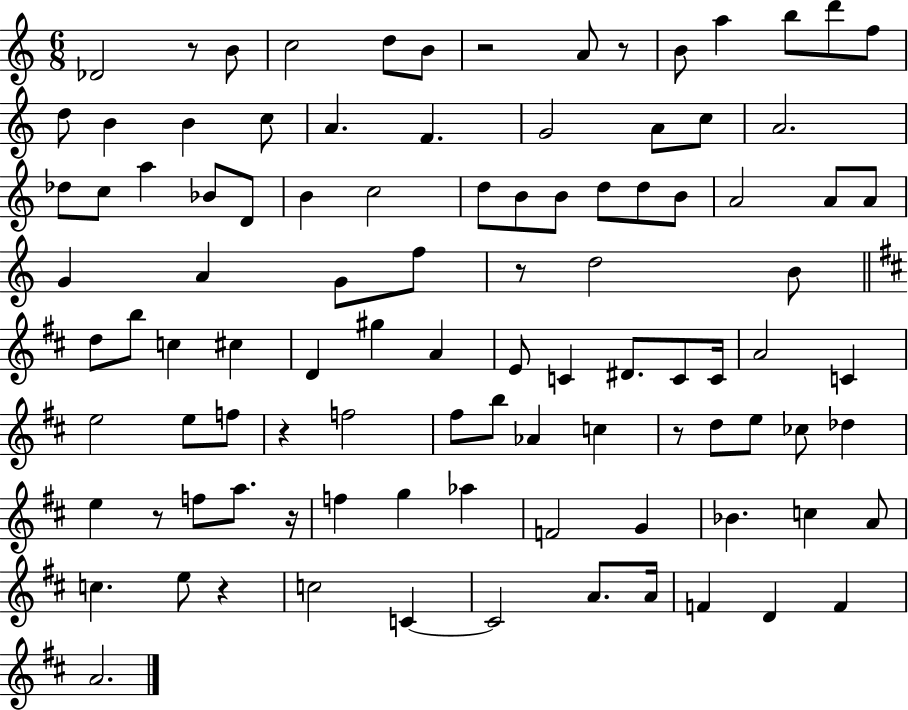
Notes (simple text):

Db4/h R/e B4/e C5/h D5/e B4/e R/h A4/e R/e B4/e A5/q B5/e D6/e F5/e D5/e B4/q B4/q C5/e A4/q. F4/q. G4/h A4/e C5/e A4/h. Db5/e C5/e A5/q Bb4/e D4/e B4/q C5/h D5/e B4/e B4/e D5/e D5/e B4/e A4/h A4/e A4/e G4/q A4/q G4/e F5/e R/e D5/h B4/e D5/e B5/e C5/q C#5/q D4/q G#5/q A4/q E4/e C4/q D#4/e. C4/e C4/s A4/h C4/q E5/h E5/e F5/e R/q F5/h F#5/e B5/e Ab4/q C5/q R/e D5/e E5/e Cb5/e Db5/q E5/q R/e F5/e A5/e. R/s F5/q G5/q Ab5/q F4/h G4/q Bb4/q. C5/q A4/e C5/q. E5/e R/q C5/h C4/q C4/h A4/e. A4/s F4/q D4/q F4/q A4/h.